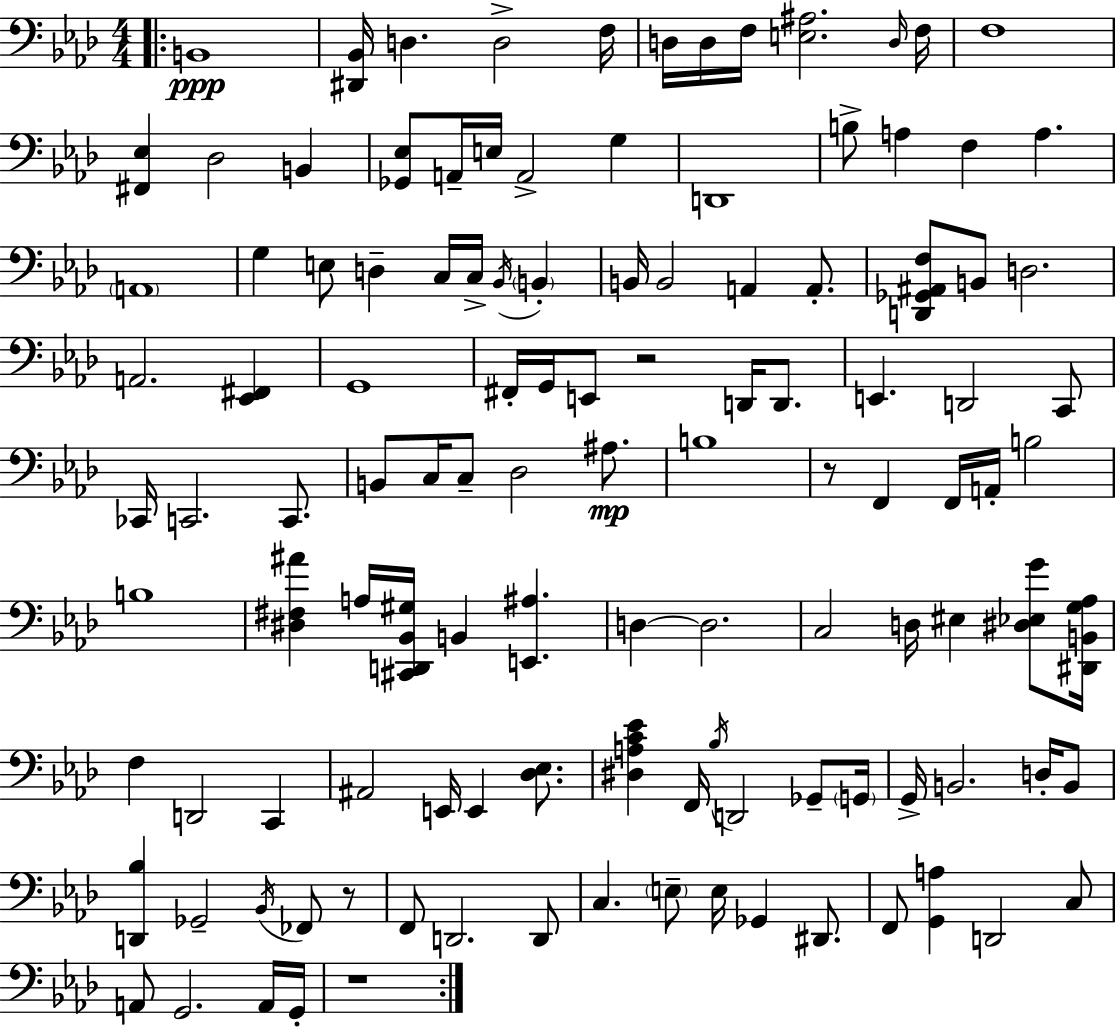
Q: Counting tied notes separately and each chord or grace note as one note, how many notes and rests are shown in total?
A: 118